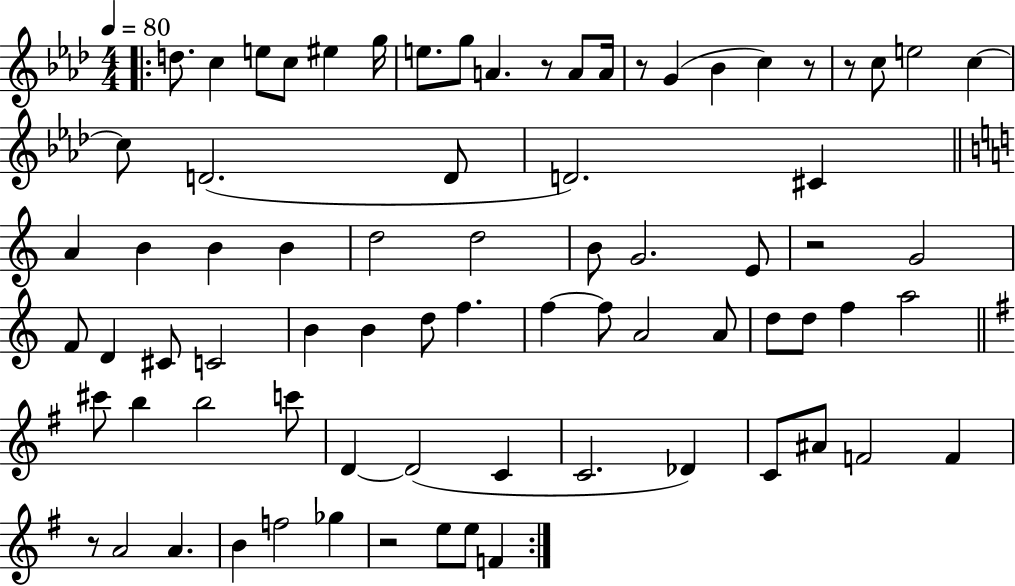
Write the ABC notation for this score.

X:1
T:
M:4/4
L:1/8
Q:1/4=80
K:Ab
|: =d3/2 c2 =e c ^e2 g/2 | =e3/2 g =A3 z =A =A/2 | z (G2 B2 c2) z | z c =e4 c2- |
c (=D6 =D | =D6) ^C2 ||
K:C
A2 B2 B2 B2 | d4 d4 | B G6 E | z4 G4 |
F D2 ^C =C4 | B2 B2 d f3 | f2- f A4 A | d d f2 a4 ||
K:G
^c' b2 b4 =c' | D2- (D4 C2 | C6 _D2) | C ^A =F4 =F2 |
z A4 A3 | B2 =f4 _g2 | z4 e e =F2 :|